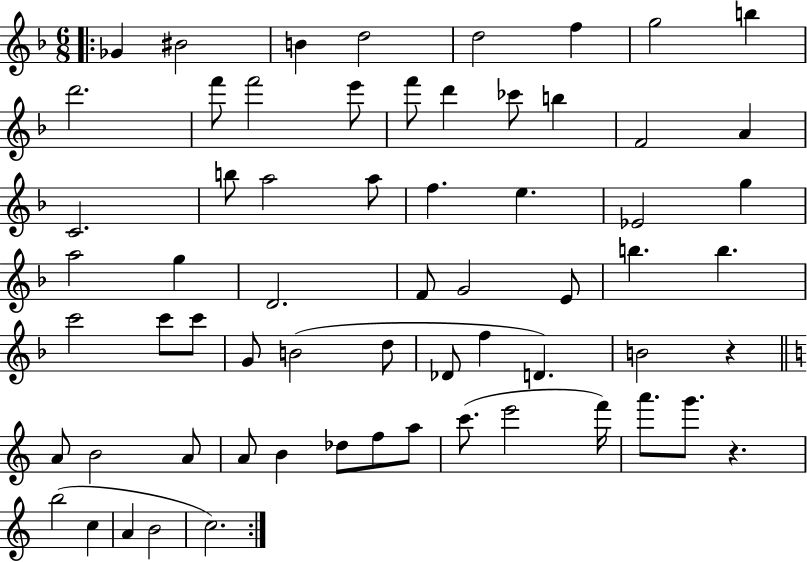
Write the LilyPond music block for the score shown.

{
  \clef treble
  \numericTimeSignature
  \time 6/8
  \key f \major
  \repeat volta 2 { \bar ".|:" ges'4 bis'2 | b'4 d''2 | d''2 f''4 | g''2 b''4 | \break d'''2. | f'''8 f'''2 e'''8 | f'''8 d'''4 ces'''8 b''4 | f'2 a'4 | \break c'2. | b''8 a''2 a''8 | f''4. e''4. | ees'2 g''4 | \break a''2 g''4 | d'2. | f'8 g'2 e'8 | b''4. b''4. | \break c'''2 c'''8 c'''8 | g'8 b'2( d''8 | des'8 f''4 d'4.) | b'2 r4 | \break \bar "||" \break \key c \major a'8 b'2 a'8 | a'8 b'4 des''8 f''8 a''8 | c'''8.( e'''2 f'''16) | a'''8. g'''8. r4. | \break b''2( c''4 | a'4 b'2 | c''2.) | }
}